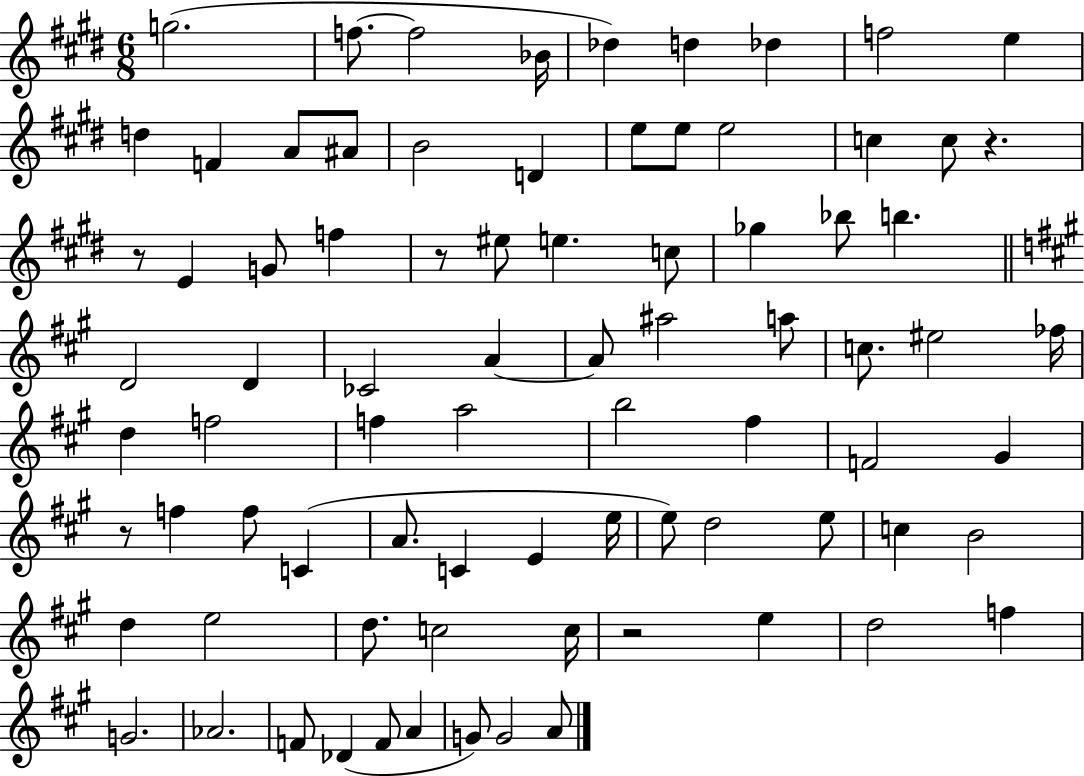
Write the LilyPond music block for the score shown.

{
  \clef treble
  \numericTimeSignature
  \time 6/8
  \key e \major
  g''2.( | f''8.~ f''2 bes'16 | des''4) d''4 des''4 | f''2 e''4 | \break d''4 f'4 a'8 ais'8 | b'2 d'4 | e''8 e''8 e''2 | c''4 c''8 r4. | \break r8 e'4 g'8 f''4 | r8 eis''8 e''4. c''8 | ges''4 bes''8 b''4. | \bar "||" \break \key a \major d'2 d'4 | ces'2 a'4~ | a'8 ais''2 a''8 | c''8. eis''2 fes''16 | \break d''4 f''2 | f''4 a''2 | b''2 fis''4 | f'2 gis'4 | \break r8 f''4 f''8 c'4( | a'8. c'4 e'4 e''16 | e''8) d''2 e''8 | c''4 b'2 | \break d''4 e''2 | d''8. c''2 c''16 | r2 e''4 | d''2 f''4 | \break g'2. | aes'2. | f'8 des'4( f'8 a'4 | g'8) g'2 a'8 | \break \bar "|."
}